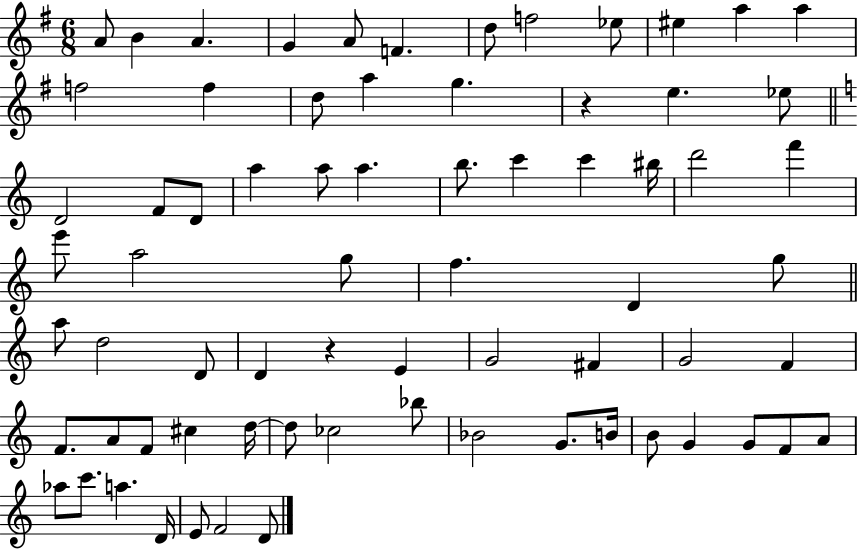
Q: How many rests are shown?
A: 2